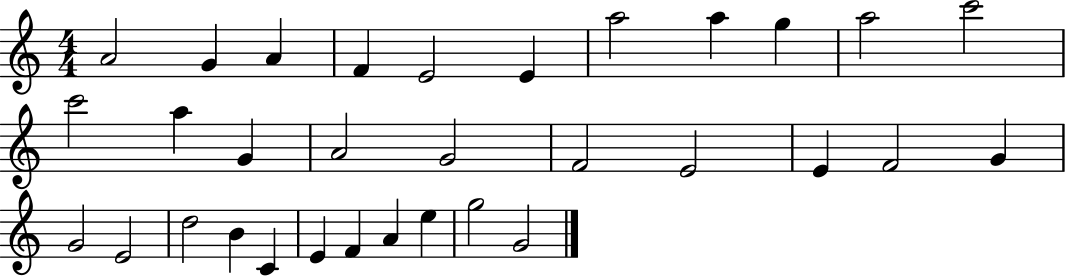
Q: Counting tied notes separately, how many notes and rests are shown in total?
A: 32